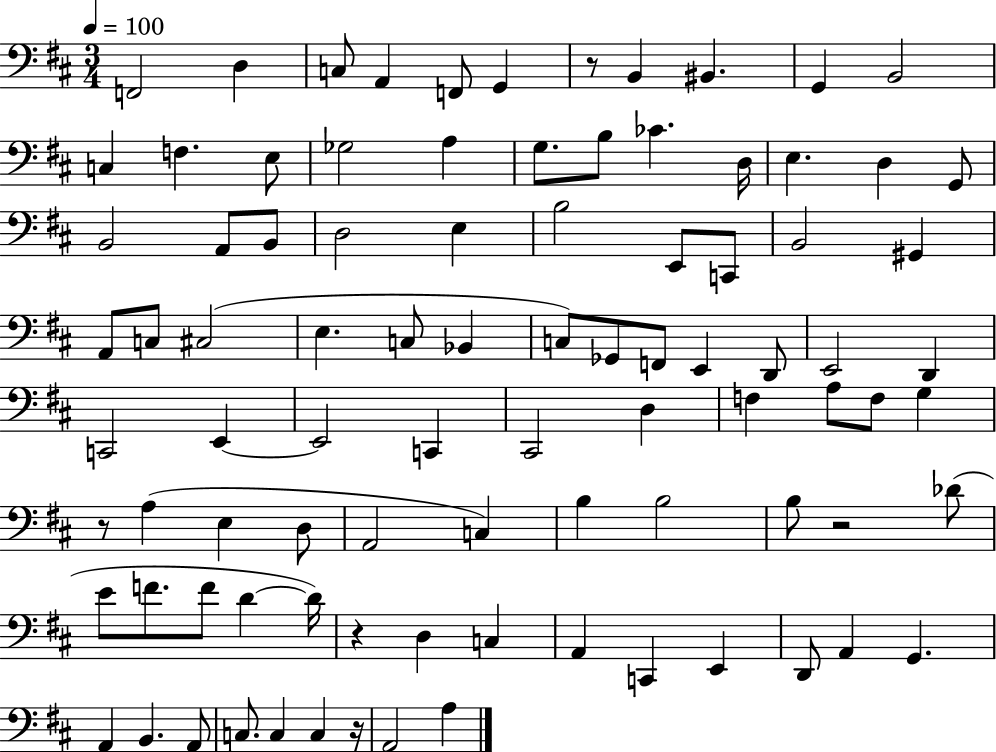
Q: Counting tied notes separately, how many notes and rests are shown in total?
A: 90